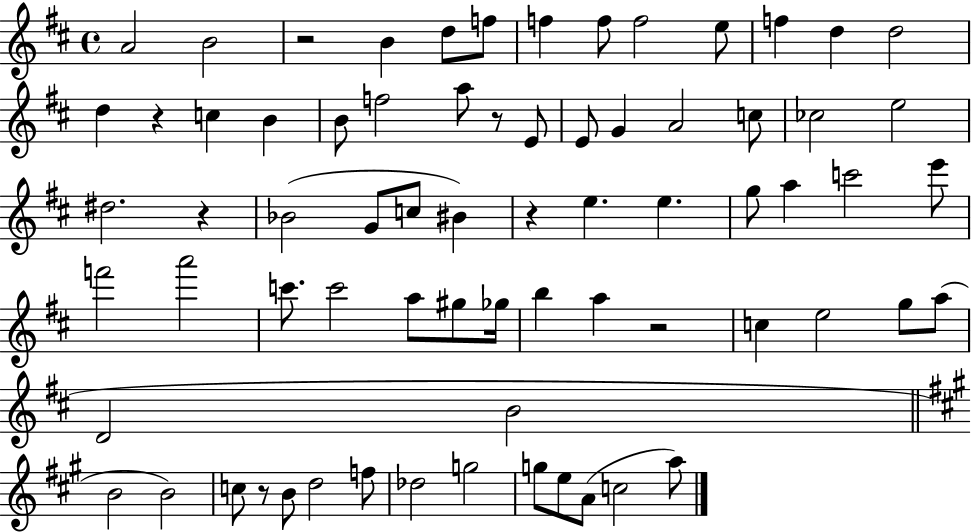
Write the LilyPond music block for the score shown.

{
  \clef treble
  \time 4/4
  \defaultTimeSignature
  \key d \major
  a'2 b'2 | r2 b'4 d''8 f''8 | f''4 f''8 f''2 e''8 | f''4 d''4 d''2 | \break d''4 r4 c''4 b'4 | b'8 f''2 a''8 r8 e'8 | e'8 g'4 a'2 c''8 | ces''2 e''2 | \break dis''2. r4 | bes'2( g'8 c''8 bis'4) | r4 e''4. e''4. | g''8 a''4 c'''2 e'''8 | \break f'''2 a'''2 | c'''8. c'''2 a''8 gis''8 ges''16 | b''4 a''4 r2 | c''4 e''2 g''8 a''8( | \break d'2 b'2 | \bar "||" \break \key a \major b'2 b'2) | c''8 r8 b'8 d''2 f''8 | des''2 g''2 | g''8 e''8 a'8( c''2 a''8) | \break \bar "|."
}